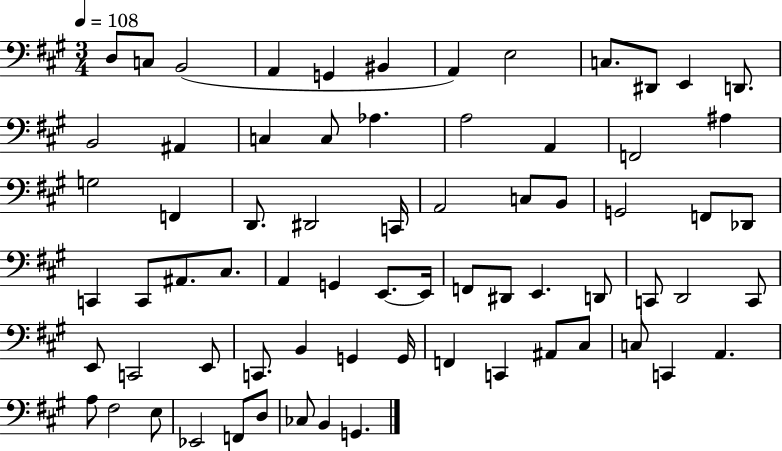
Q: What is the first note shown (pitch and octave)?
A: D3